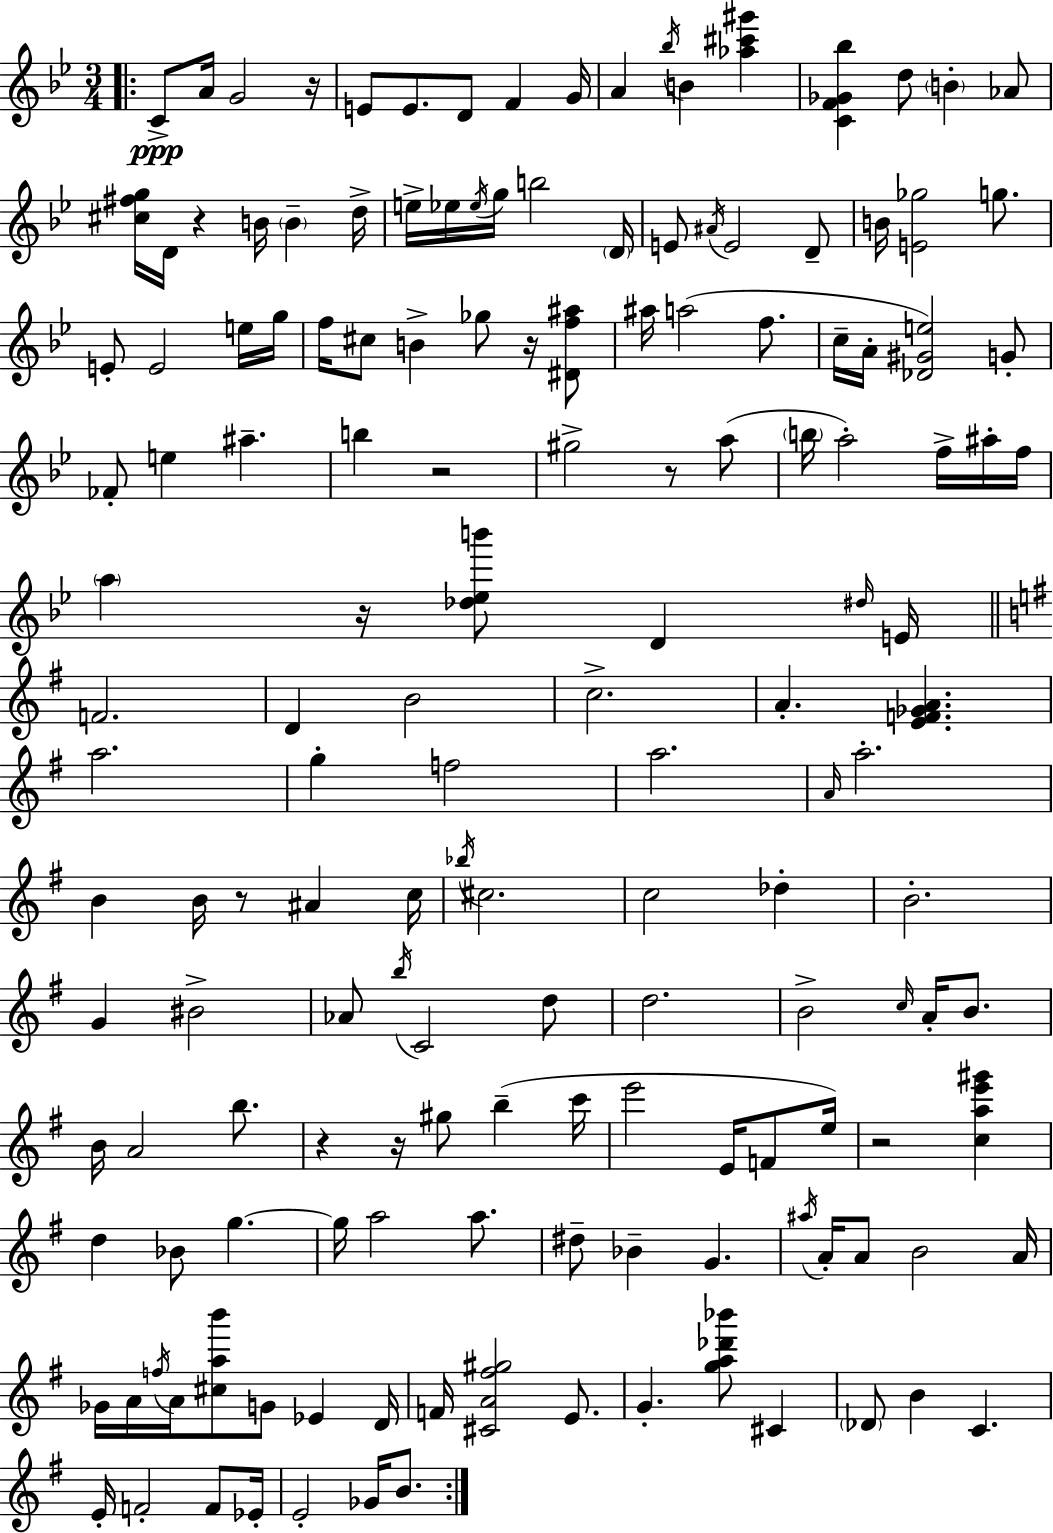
X:1
T:
M:3/4
L:1/8
K:Bb
|: !ppp!!accent!C A/2 G4 z/2 | =E =E3/2 D F2 G/2 | A2 {/b/2} =B2 [_a^c'^g']2 | [CF_Gb]2 d .=B2 _A |
[^c^fg]/2 D/2 z2 =B/2 !tenuto!=B2 !accent!d/2 | !accent!=e/2 _e/2 {/_e/2} g/2 =b4 D/2 | =E {/^A/2} =E4 !tenuto!D | =B/2 [=E_g]4 =g3/2 |
.=E =E4 =e/2 g/2 | f/2 ^c !accent!=B2 _g z/2 [^Df^a] | ^a/2 (=a4 f3/2 | !tenuto!c/2 .A/2 [_D^G=e]4) .=G |
._F =e2 !tenuto!^a3 | =b2 z4 | !accent!^g4 z (a | =b/2 .a4) !accent!f/2 .^a/2 f/2 |
a2 z/2 [_de=b'] =D2 {^d/2} =E/2 ||
K:G
=F6 | D2 B4 | !accent!c6 | .A3 [E=F_GA]3 |
a6 | .g2 =f4 | a6 | {A/2} .a6 |
B2 B/2 z ^A2 c/2 | {/_b/2} ^c6 | c4 ._d2 | .B6 |
G2 !accent!^B4 | _A {/b/2} C4 d | d6 | !accent!B4 {c/2} .A/2 B3/2 |
B/2 A4 b3/2 | z2 z/2 ^g (!tenuto!b2 c'/2 | e'4 E/2 =F e/2) | z4 [cae'^g']2 |
d2 _B g3- | g/2 a4 a3/2 | !tenuto!^d !tenuto!_B2 G3 | {/^a/2} .=A/2 =A B4 =A/2 |
_G/2 A/2 {/=f/2} A/2 [^cab'] =G _E2 D/2 | =F/2 [^CA^f^g]4 E3/2 | .G3 [ga_d'_b'] ^C2 | _D B2 C3 |
.E/2 .=F4 =F ._E/2 | .E4 _G/2 B3/2 :|